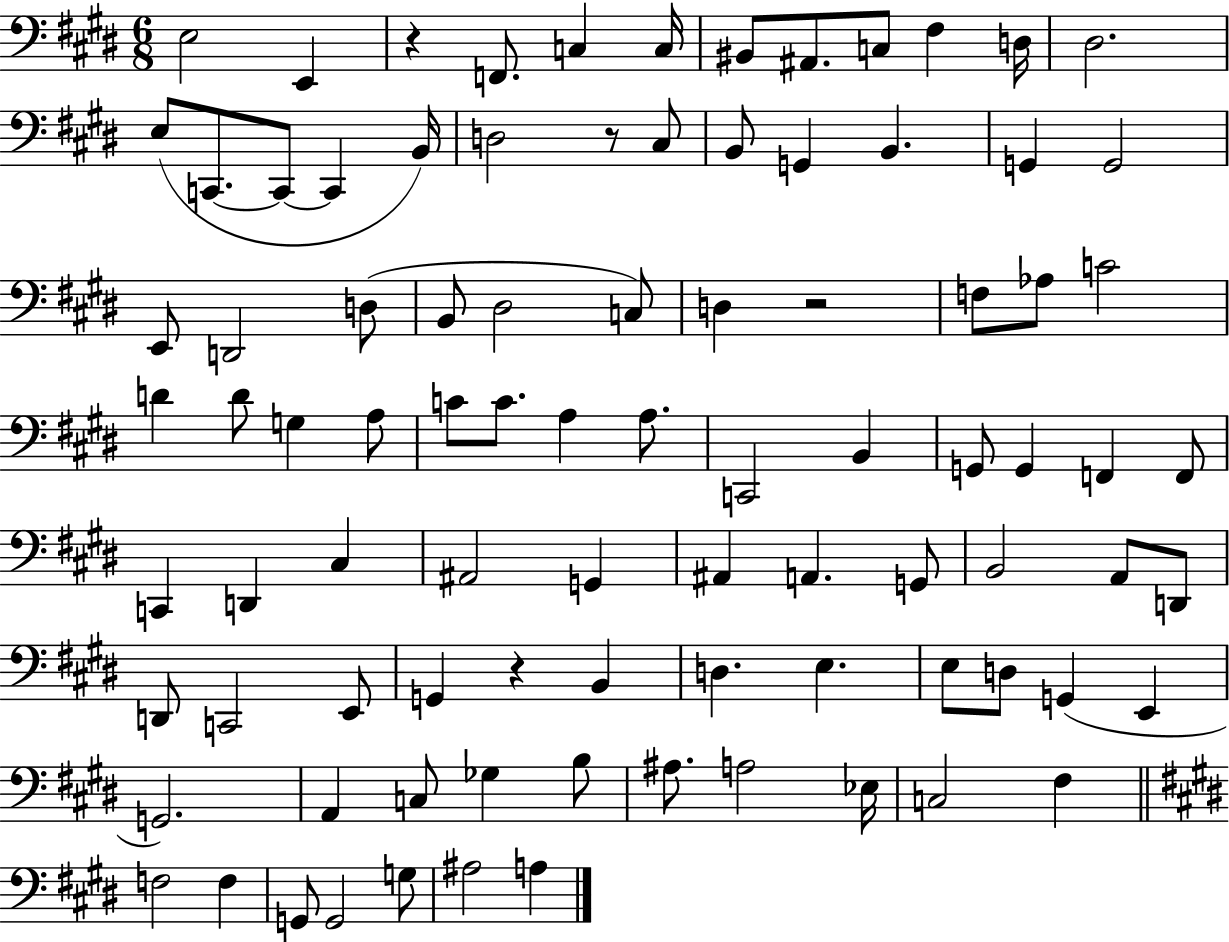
{
  \clef bass
  \numericTimeSignature
  \time 6/8
  \key e \major
  e2 e,4 | r4 f,8. c4 c16 | bis,8 ais,8. c8 fis4 d16 | dis2. | \break e8( c,8.~ c,8~ c,4 b,16) | d2 r8 cis8 | b,8 g,4 b,4. | g,4 g,2 | \break e,8 d,2 d8( | b,8 dis2 c8) | d4 r2 | f8 aes8 c'2 | \break d'4 d'8 g4 a8 | c'8 c'8. a4 a8. | c,2 b,4 | g,8 g,4 f,4 f,8 | \break c,4 d,4 cis4 | ais,2 g,4 | ais,4 a,4. g,8 | b,2 a,8 d,8 | \break d,8 c,2 e,8 | g,4 r4 b,4 | d4. e4. | e8 d8 g,4( e,4 | \break g,2.) | a,4 c8 ges4 b8 | ais8. a2 ees16 | c2 fis4 | \break \bar "||" \break \key e \major f2 f4 | g,8 g,2 g8 | ais2 a4 | \bar "|."
}